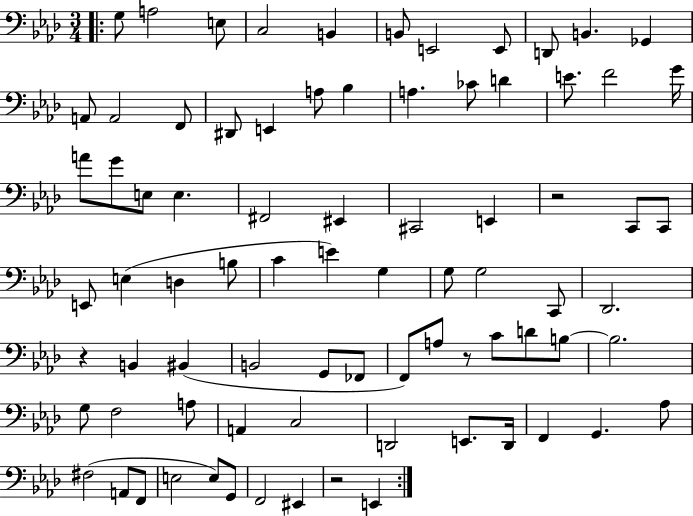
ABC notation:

X:1
T:
M:3/4
L:1/8
K:Ab clef=bass
|: G, =A,4 =E, | C,4 =B,,2 | =B,, =E,,4 =E,, | =D,, =B,,3 _G,,2 |
=A,, =A,,4 F,, | ^D,, =E,,2 =A, B,2 | =A,3 _C =D2 | =E3/2 F4 G/2 |
=A G =E, =E,3 | ^F,,4 ^E,,2 | ^C,,4 =E,,2 | z4 C,, C,, |
=E,, (=E,2 =D,2 =B, | C2 =E2) G,2 | G, G,4 C,, | D,,6 |
z2 =B,,2 (^B,,2 | =B,,4 G,, _F,, | F,,) =A, z C =D =B,- | =B,6 |
G, F,4 =A, | =A,,2 C,4 | =D,,4 =E,,3/2 =D,,/2 | F,,2 G,,3 A, |
(^F,4 =A,, =F,, | =E,4 =E,) G,, | F,,4 ^E,,2 | z4 =E,,2 :|